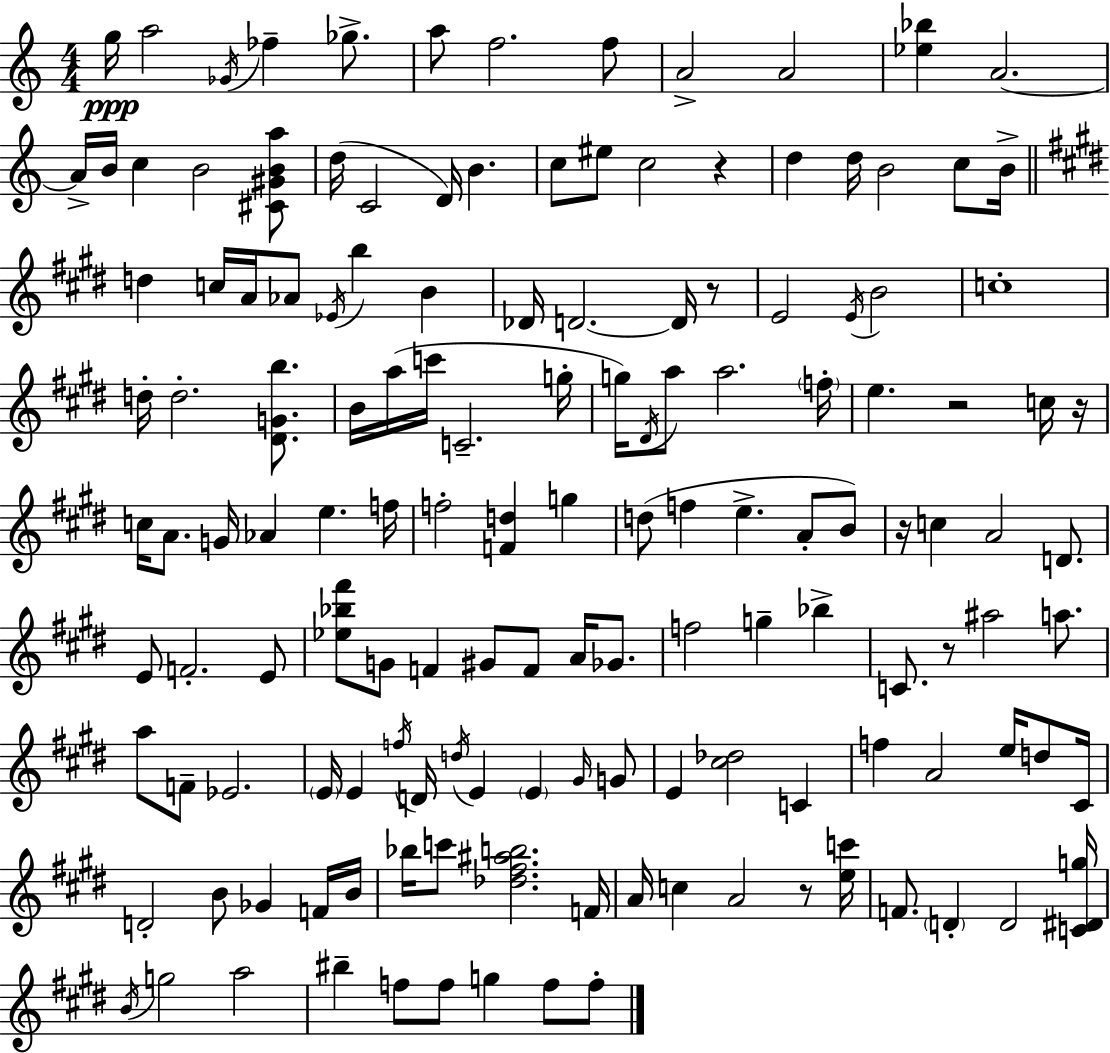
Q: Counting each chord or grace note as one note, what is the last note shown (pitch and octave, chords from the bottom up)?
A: F5